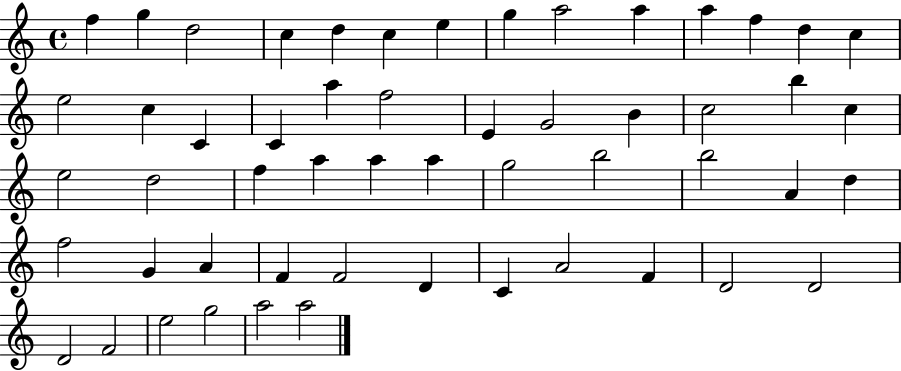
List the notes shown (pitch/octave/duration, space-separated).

F5/q G5/q D5/h C5/q D5/q C5/q E5/q G5/q A5/h A5/q A5/q F5/q D5/q C5/q E5/h C5/q C4/q C4/q A5/q F5/h E4/q G4/h B4/q C5/h B5/q C5/q E5/h D5/h F5/q A5/q A5/q A5/q G5/h B5/h B5/h A4/q D5/q F5/h G4/q A4/q F4/q F4/h D4/q C4/q A4/h F4/q D4/h D4/h D4/h F4/h E5/h G5/h A5/h A5/h